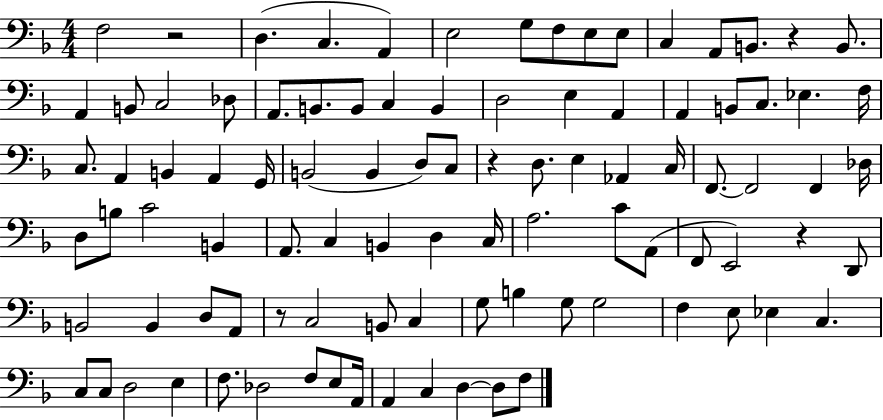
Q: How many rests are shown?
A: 5